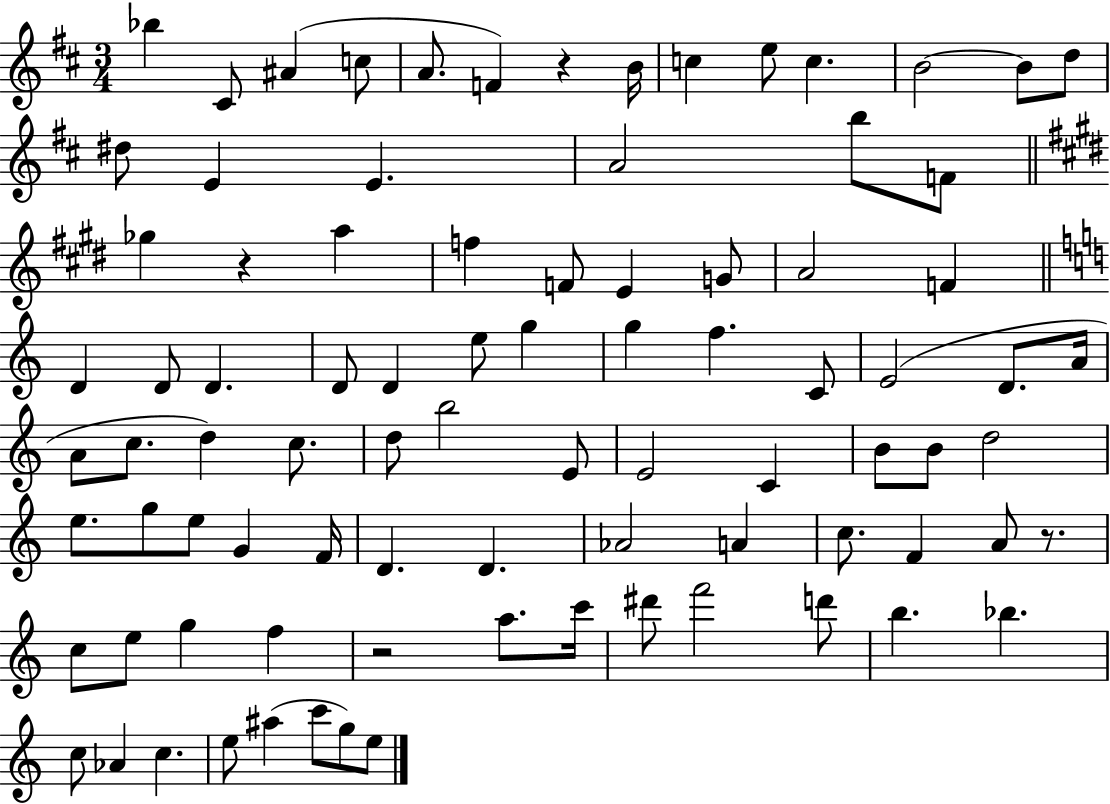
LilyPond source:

{
  \clef treble
  \numericTimeSignature
  \time 3/4
  \key d \major
  bes''4 cis'8 ais'4( c''8 | a'8. f'4) r4 b'16 | c''4 e''8 c''4. | b'2~ b'8 d''8 | \break dis''8 e'4 e'4. | a'2 b''8 f'8 | \bar "||" \break \key e \major ges''4 r4 a''4 | f''4 f'8 e'4 g'8 | a'2 f'4 | \bar "||" \break \key c \major d'4 d'8 d'4. | d'8 d'4 e''8 g''4 | g''4 f''4. c'8 | e'2( d'8. a'16 | \break a'8 c''8. d''4) c''8. | d''8 b''2 e'8 | e'2 c'4 | b'8 b'8 d''2 | \break e''8. g''8 e''8 g'4 f'16 | d'4. d'4. | aes'2 a'4 | c''8. f'4 a'8 r8. | \break c''8 e''8 g''4 f''4 | r2 a''8. c'''16 | dis'''8 f'''2 d'''8 | b''4. bes''4. | \break c''8 aes'4 c''4. | e''8 ais''4( c'''8 g''8) e''8 | \bar "|."
}